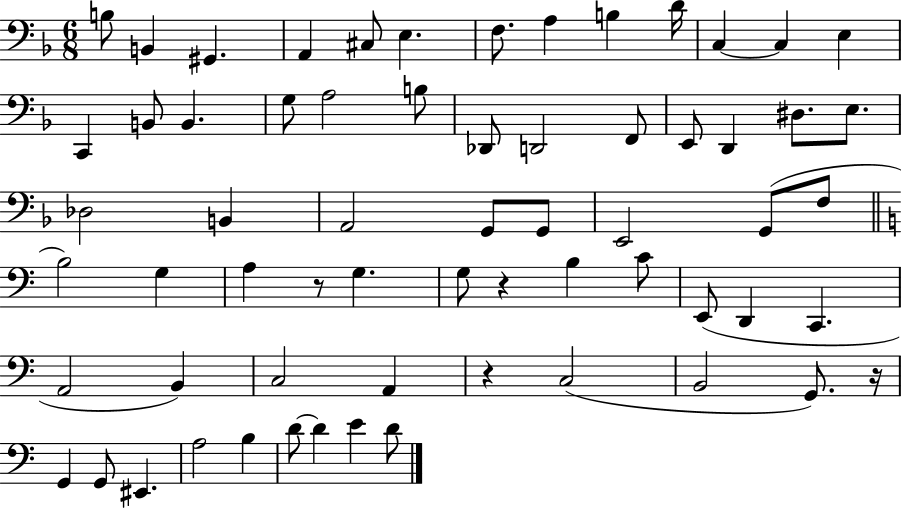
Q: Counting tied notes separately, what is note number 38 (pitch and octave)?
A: G3